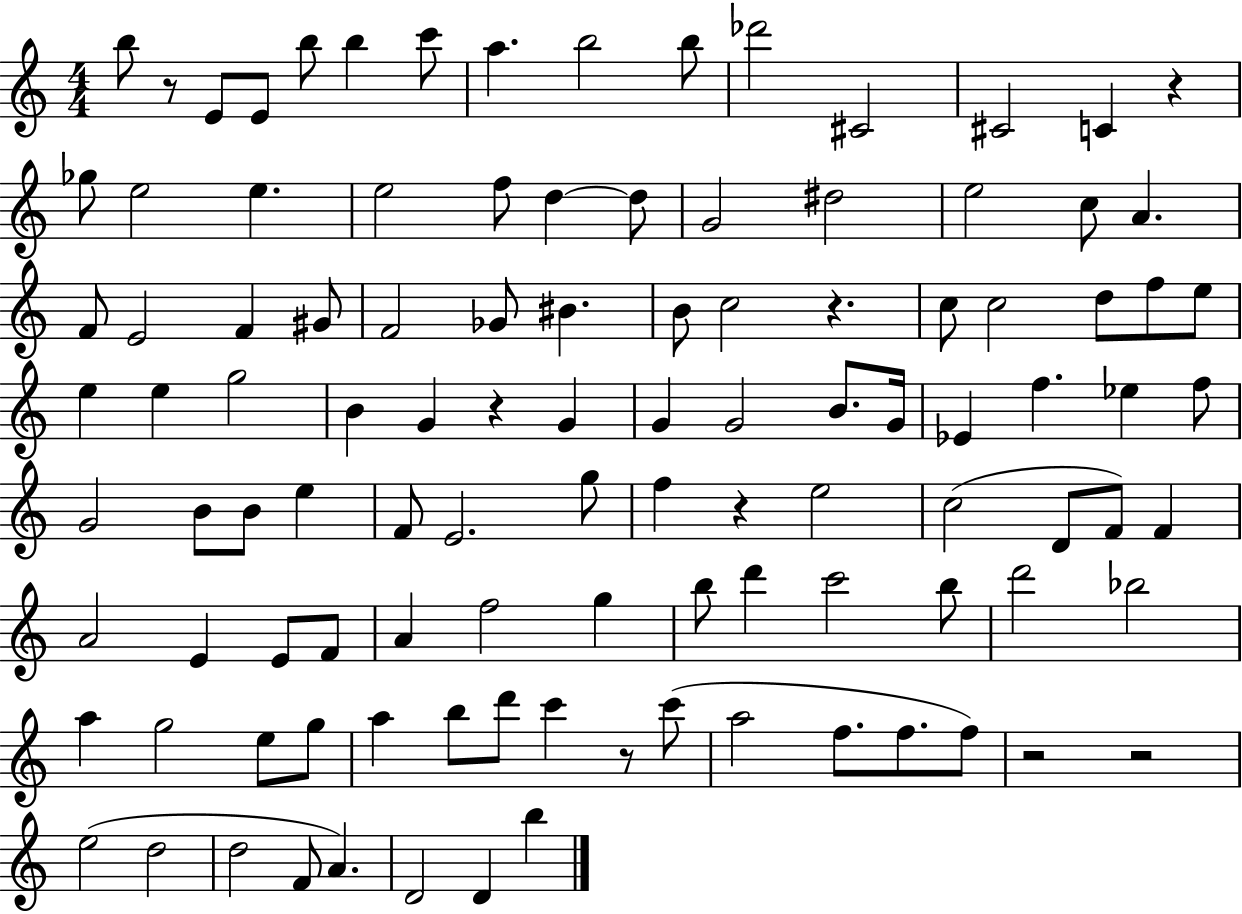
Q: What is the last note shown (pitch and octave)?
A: B5